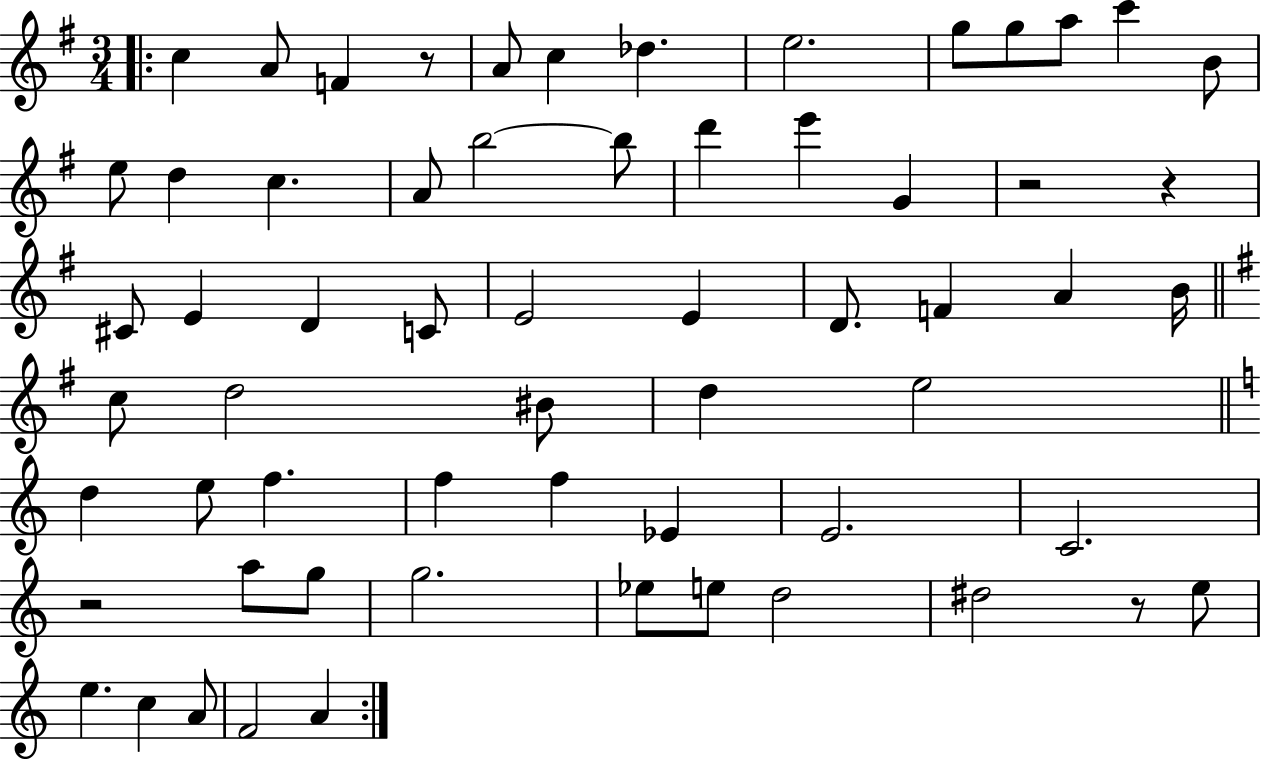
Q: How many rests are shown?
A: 5